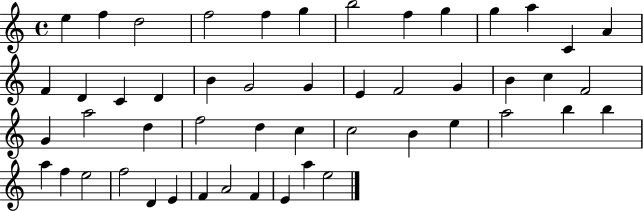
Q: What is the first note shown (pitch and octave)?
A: E5